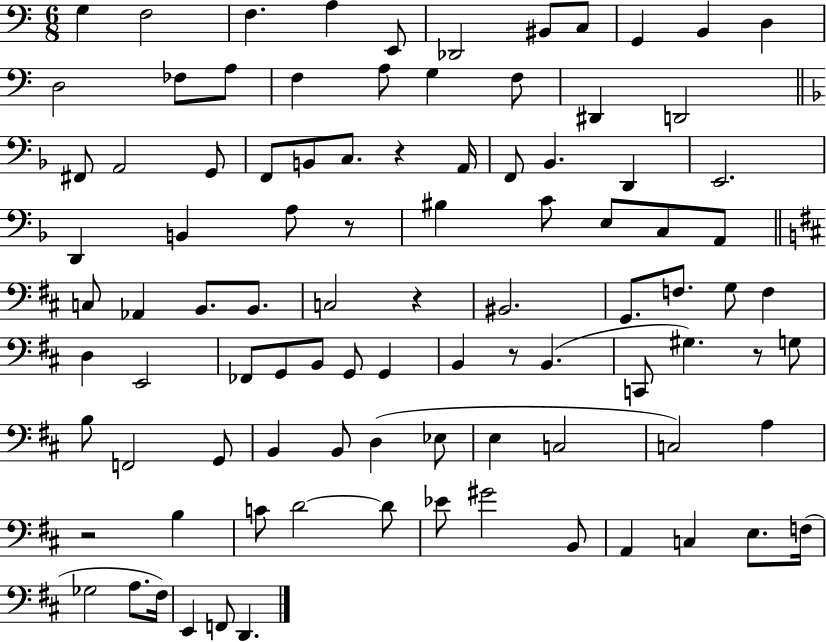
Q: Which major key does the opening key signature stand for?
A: C major